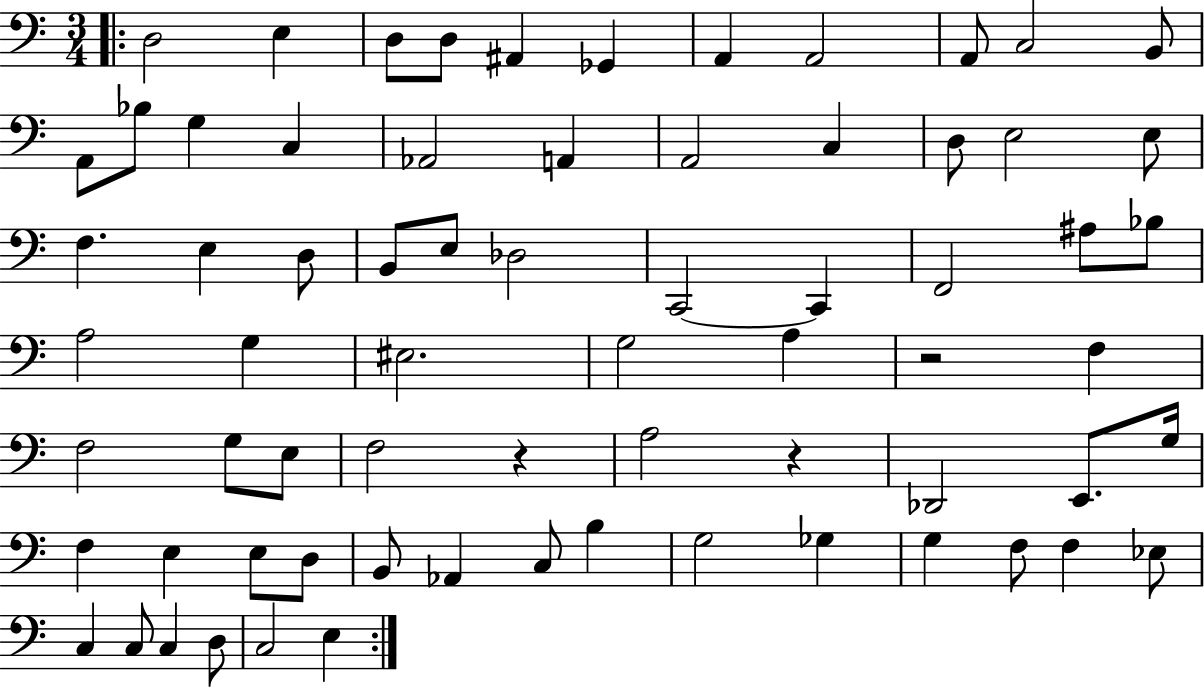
{
  \clef bass
  \numericTimeSignature
  \time 3/4
  \key c \major
  \repeat volta 2 { \bar ".|:" d2 e4 | d8 d8 ais,4 ges,4 | a,4 a,2 | a,8 c2 b,8 | \break a,8 bes8 g4 c4 | aes,2 a,4 | a,2 c4 | d8 e2 e8 | \break f4. e4 d8 | b,8 e8 des2 | c,2~ c,4 | f,2 ais8 bes8 | \break a2 g4 | eis2. | g2 a4 | r2 f4 | \break f2 g8 e8 | f2 r4 | a2 r4 | des,2 e,8. g16 | \break f4 e4 e8 d8 | b,8 aes,4 c8 b4 | g2 ges4 | g4 f8 f4 ees8 | \break c4 c8 c4 d8 | c2 e4 | }
}